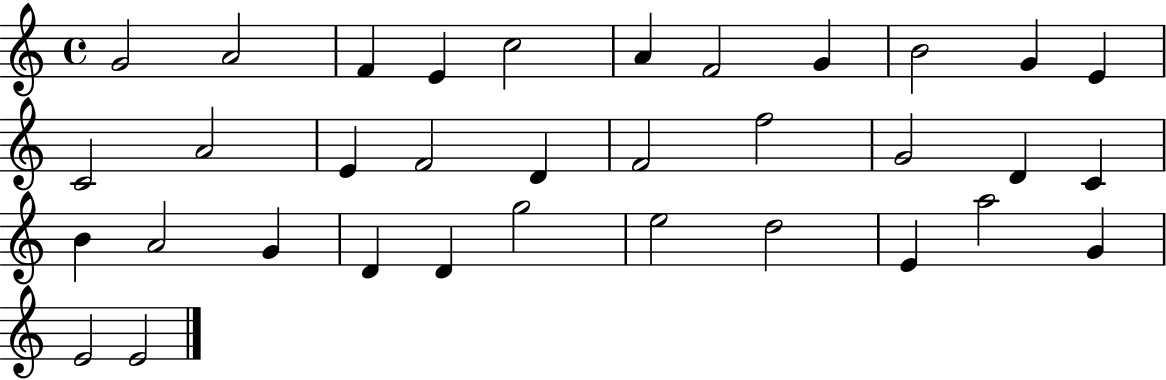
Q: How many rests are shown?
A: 0